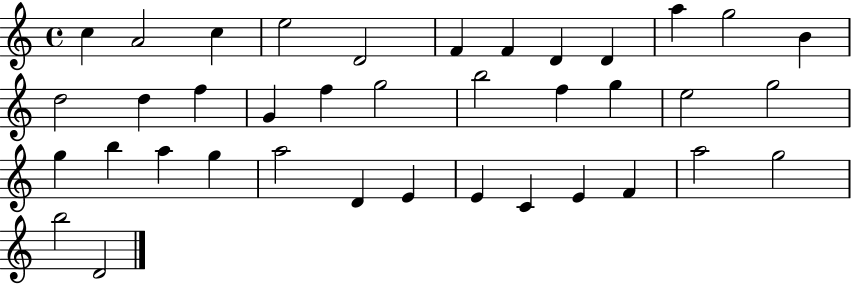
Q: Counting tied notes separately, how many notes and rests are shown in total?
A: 38